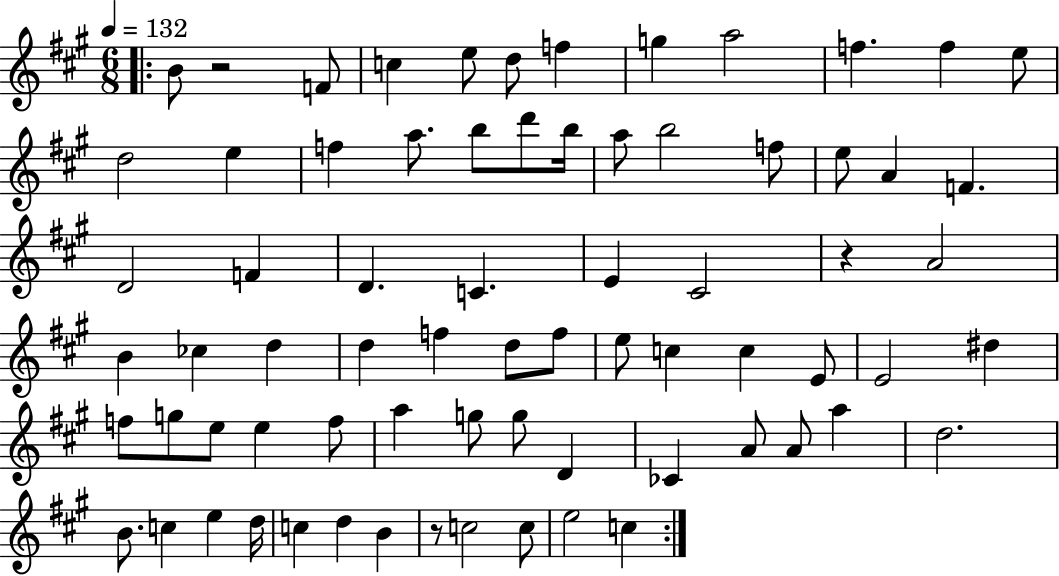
B4/e R/h F4/e C5/q E5/e D5/e F5/q G5/q A5/h F5/q. F5/q E5/e D5/h E5/q F5/q A5/e. B5/e D6/e B5/s A5/e B5/h F5/e E5/e A4/q F4/q. D4/h F4/q D4/q. C4/q. E4/q C#4/h R/q A4/h B4/q Cb5/q D5/q D5/q F5/q D5/e F5/e E5/e C5/q C5/q E4/e E4/h D#5/q F5/e G5/e E5/e E5/q F5/e A5/q G5/e G5/e D4/q Cb4/q A4/e A4/e A5/q D5/h. B4/e. C5/q E5/q D5/s C5/q D5/q B4/q R/e C5/h C5/e E5/h C5/q